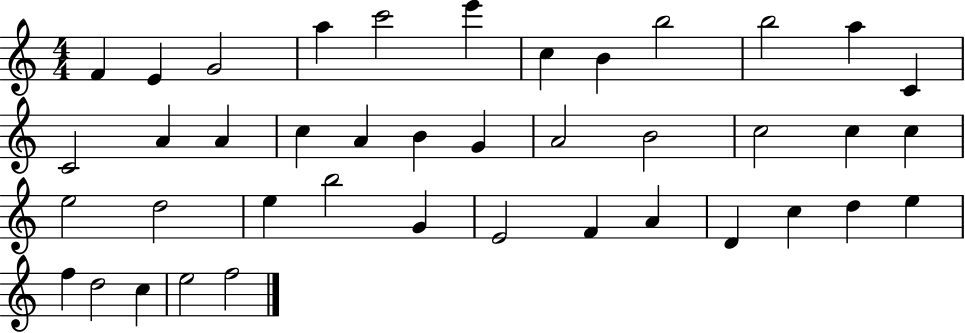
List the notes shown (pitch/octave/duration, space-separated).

F4/q E4/q G4/h A5/q C6/h E6/q C5/q B4/q B5/h B5/h A5/q C4/q C4/h A4/q A4/q C5/q A4/q B4/q G4/q A4/h B4/h C5/h C5/q C5/q E5/h D5/h E5/q B5/h G4/q E4/h F4/q A4/q D4/q C5/q D5/q E5/q F5/q D5/h C5/q E5/h F5/h